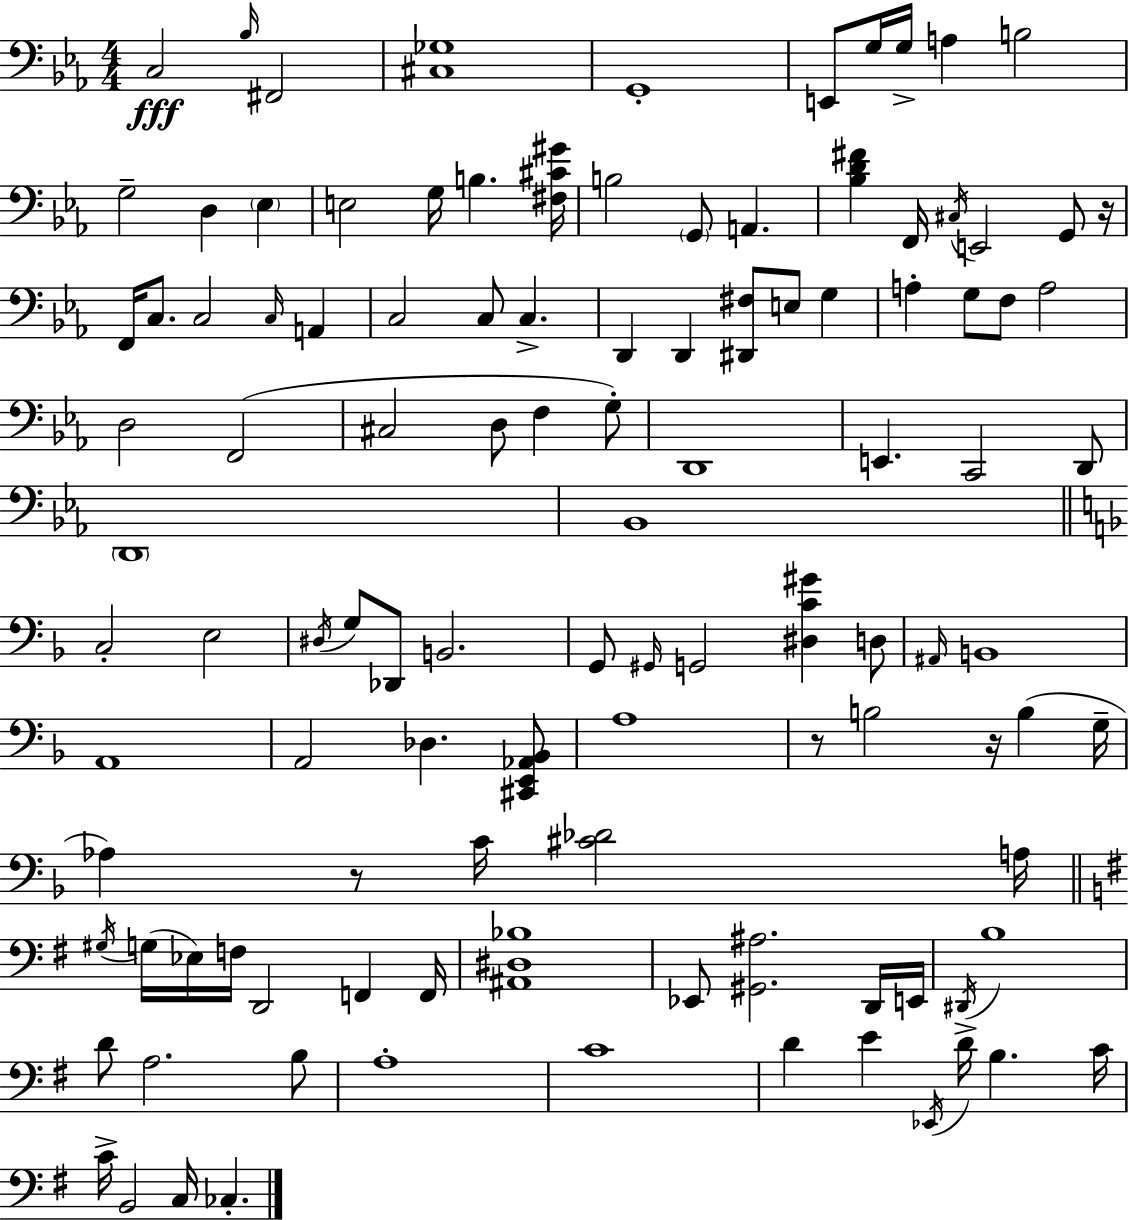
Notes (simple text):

C3/h {Bb3/s} F#2/h [C#3,Gb3]/w G2/w E2/e G3/s G3/s A3/q B3/h G3/h D3/q Eb3/q E3/h G3/s B3/q. [F#3,C#4,G#4]/s B3/h G2/e A2/q. [Bb3,D4,F#4]/q F2/s {C#3/s} E2/h G2/e R/s F2/s C3/e. C3/h {C3/s} A2/q C3/h C3/e C3/q. D2/q D2/q [D#2,F#3]/e E3/e G3/q A3/q G3/e F3/e A3/h D3/h F2/h C#3/h D3/e F3/q G3/e D2/w E2/q. C2/h D2/e D2/w Bb2/w C3/h E3/h {D#3/s} G3/e Db2/e B2/h. G2/e {G#2/s} G2/h [D#3,C4,G#4]/q D3/e {A#2/s} B2/w A2/w A2/h Db3/q. [C#2,E2,Ab2,Bb2]/e A3/w R/e B3/h R/s B3/q G3/s Ab3/q R/e C4/s [C#4,Db4]/h A3/s {G#3/s} G3/s Eb3/s F3/s D2/h F2/q F2/s [A#2,D#3,Bb3]/w Eb2/e [G#2,A#3]/h. D2/s E2/s {D#2/s} B3/w D4/e A3/h. B3/e A3/w C4/w D4/q E4/q {Eb2/s} D4/s B3/q. C4/s C4/s B2/h C3/s Cb3/q.